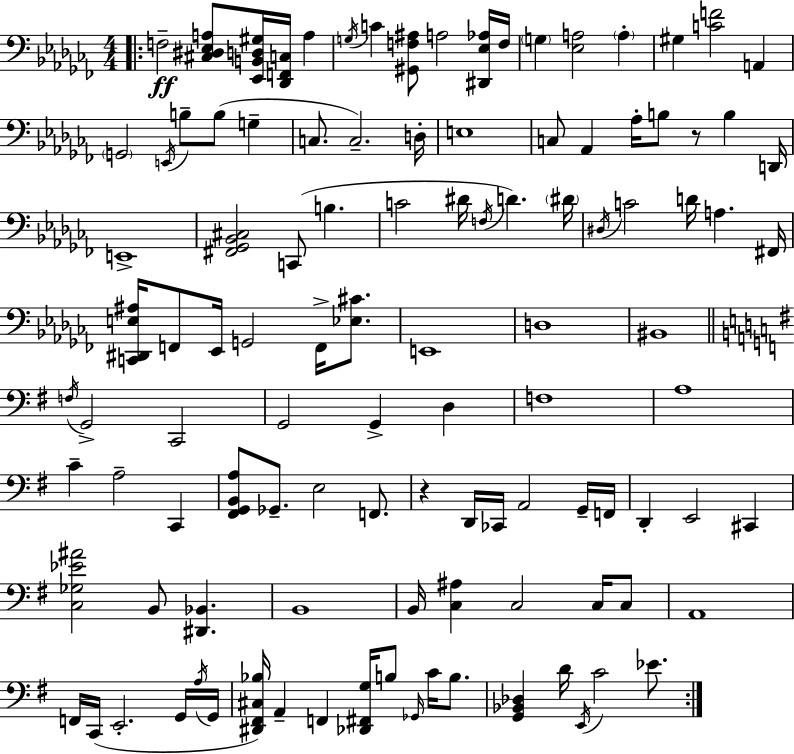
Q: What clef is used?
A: bass